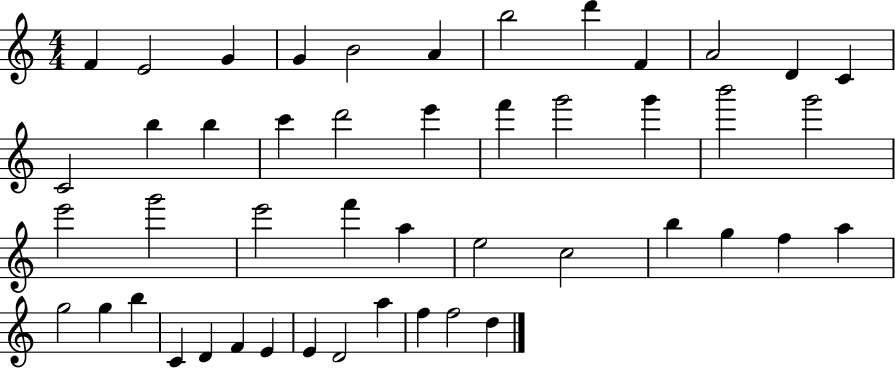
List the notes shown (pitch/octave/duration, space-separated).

F4/q E4/h G4/q G4/q B4/h A4/q B5/h D6/q F4/q A4/h D4/q C4/q C4/h B5/q B5/q C6/q D6/h E6/q F6/q G6/h G6/q B6/h G6/h E6/h G6/h E6/h F6/q A5/q E5/h C5/h B5/q G5/q F5/q A5/q G5/h G5/q B5/q C4/q D4/q F4/q E4/q E4/q D4/h A5/q F5/q F5/h D5/q